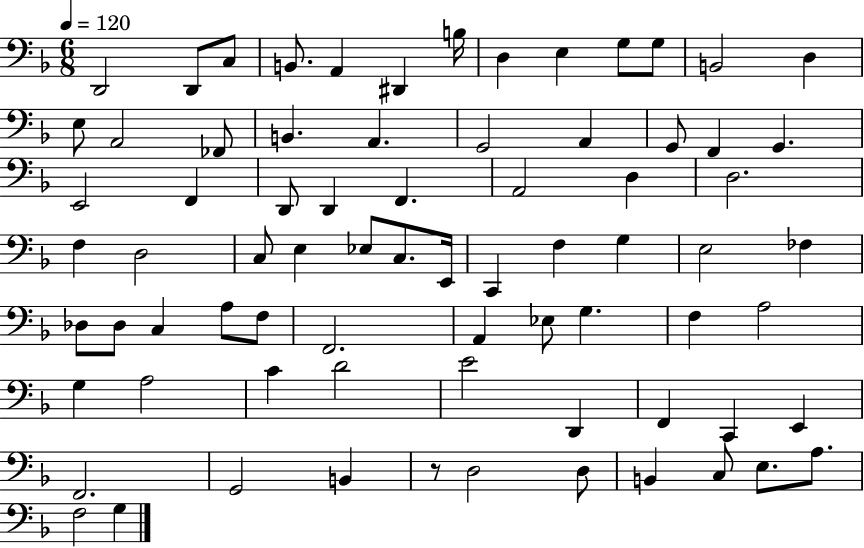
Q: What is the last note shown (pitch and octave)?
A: G3